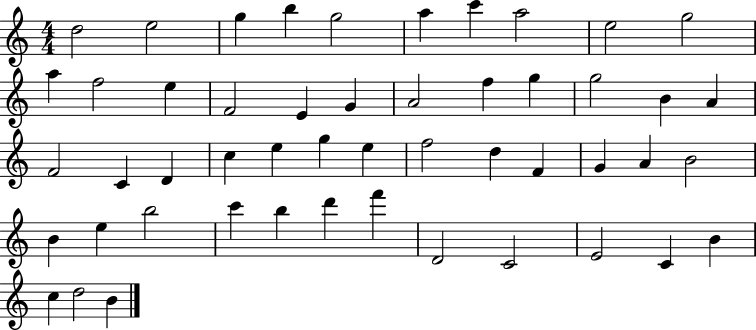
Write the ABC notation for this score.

X:1
T:
M:4/4
L:1/8
K:C
d4 e4 | g2 b2 g4 | a2 c'2 a4 | e4 g4 |
a2 f4 e2 | F4 E2 G2 | A4 f2 g2 | g4 B2 A2 |
F4 C2 D2 | c2 e2 g2 e2 | f4 d2 F2 | G2 A2 B4 |
B2 e2 b4 | c'2 b2 d'2 f'2 | D4 C4 | E4 C2 B2 |
c2 d4 B2 |]